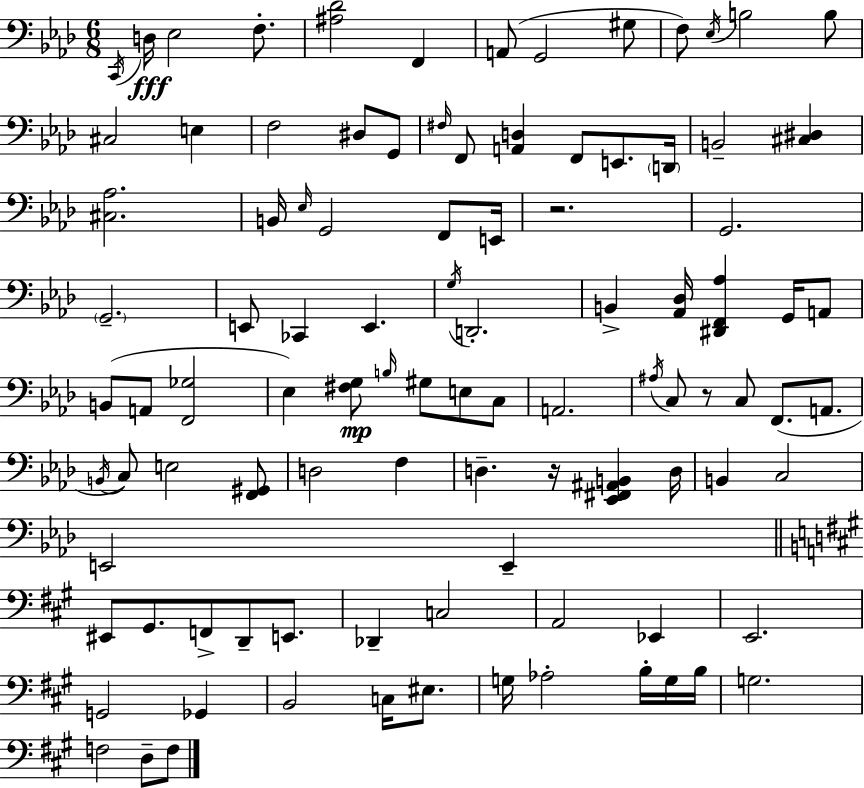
{
  \clef bass
  \numericTimeSignature
  \time 6/8
  \key f \minor
  \acciaccatura { c,16 }\fff d16 ees2 f8.-. | <ais des'>2 f,4 | a,8( g,2 gis8 | f8) \acciaccatura { ees16 } b2 b8 | \break cis2 e4 | f2 dis8 g,8 | \grace { fis16 } f,8 <a, d>4 f,8 e,8. \parenthesize d,16 | b,2-- <cis dis>4 | \break <cis aes>2. | b,16 \grace { ees16 } g,2 f,8 e,16 | r2. | g,2. | \break \parenthesize g,2.-- | e,8 ces,4 e,4. | \acciaccatura { g16 } d,2.-. | b,4-> <aes, des>16 <dis, f, aes>4 g,16 a,8 | \break b,8( a,8 <f, ges>2 | ees4) <fis g>8\mp \grace { b16 } gis8 e8 c8 | a,2. | \acciaccatura { ais16 } c8 r8 c8 f,8.( a,8. | \break \acciaccatura { b,16 }) c8 e2 <f, gis,>8 | d2 f4 | d4.-- r16 <ees, fis, ais, b,>4 d16 | b,4 c2 | \break e,2 e,4-- | \bar "||" \break \key a \major eis,8 gis,8. f,8-> d,8-- e,8. | des,4-- c2 | a,2 ees,4 | e,2. | \break g,2 ges,4 | b,2 c16 eis8. | g16 aes2-. b16-. g16 b16 | g2. | \break f2 d8-- f8 | \bar "|."
}